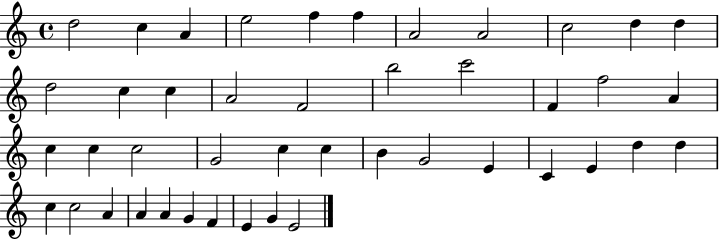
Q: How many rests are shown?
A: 0